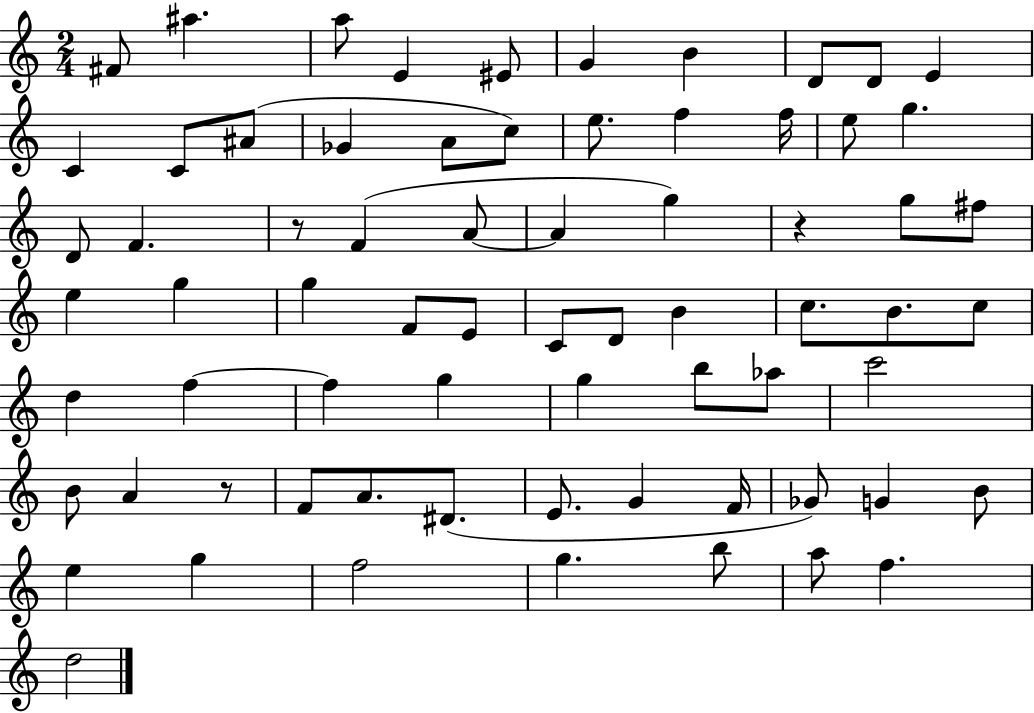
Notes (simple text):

F#4/e A#5/q. A5/e E4/q E#4/e G4/q B4/q D4/e D4/e E4/q C4/q C4/e A#4/e Gb4/q A4/e C5/e E5/e. F5/q F5/s E5/e G5/q. D4/e F4/q. R/e F4/q A4/e A4/q G5/q R/q G5/e F#5/e E5/q G5/q G5/q F4/e E4/e C4/e D4/e B4/q C5/e. B4/e. C5/e D5/q F5/q F5/q G5/q G5/q B5/e Ab5/e C6/h B4/e A4/q R/e F4/e A4/e. D#4/e. E4/e. G4/q F4/s Gb4/e G4/q B4/e E5/q G5/q F5/h G5/q. B5/e A5/e F5/q. D5/h